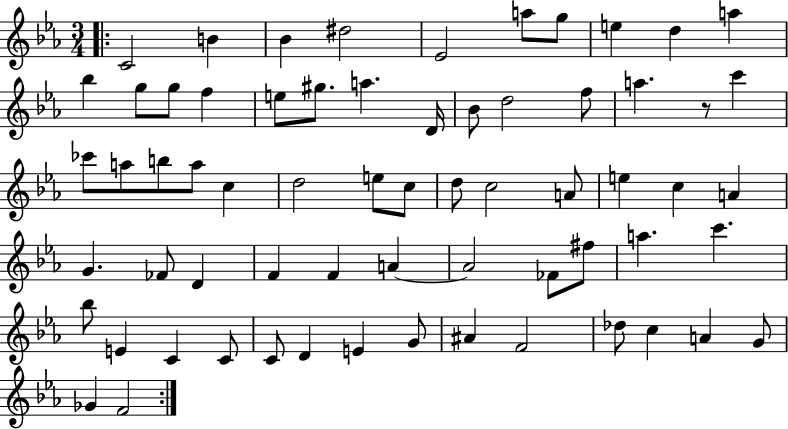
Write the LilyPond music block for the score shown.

{
  \clef treble
  \numericTimeSignature
  \time 3/4
  \key ees \major
  \repeat volta 2 { \bar ".|:" c'2 b'4 | bes'4 dis''2 | ees'2 a''8 g''8 | e''4 d''4 a''4 | \break bes''4 g''8 g''8 f''4 | e''8 gis''8. a''4. d'16 | bes'8 d''2 f''8 | a''4. r8 c'''4 | \break ces'''8 a''8 b''8 a''8 c''4 | d''2 e''8 c''8 | d''8 c''2 a'8 | e''4 c''4 a'4 | \break g'4. fes'8 d'4 | f'4 f'4 a'4~ | a'2 fes'8 fis''8 | a''4. c'''4. | \break bes''8 e'4 c'4 c'8 | c'8 d'4 e'4 g'8 | ais'4 f'2 | des''8 c''4 a'4 g'8 | \break ges'4 f'2 | }
}